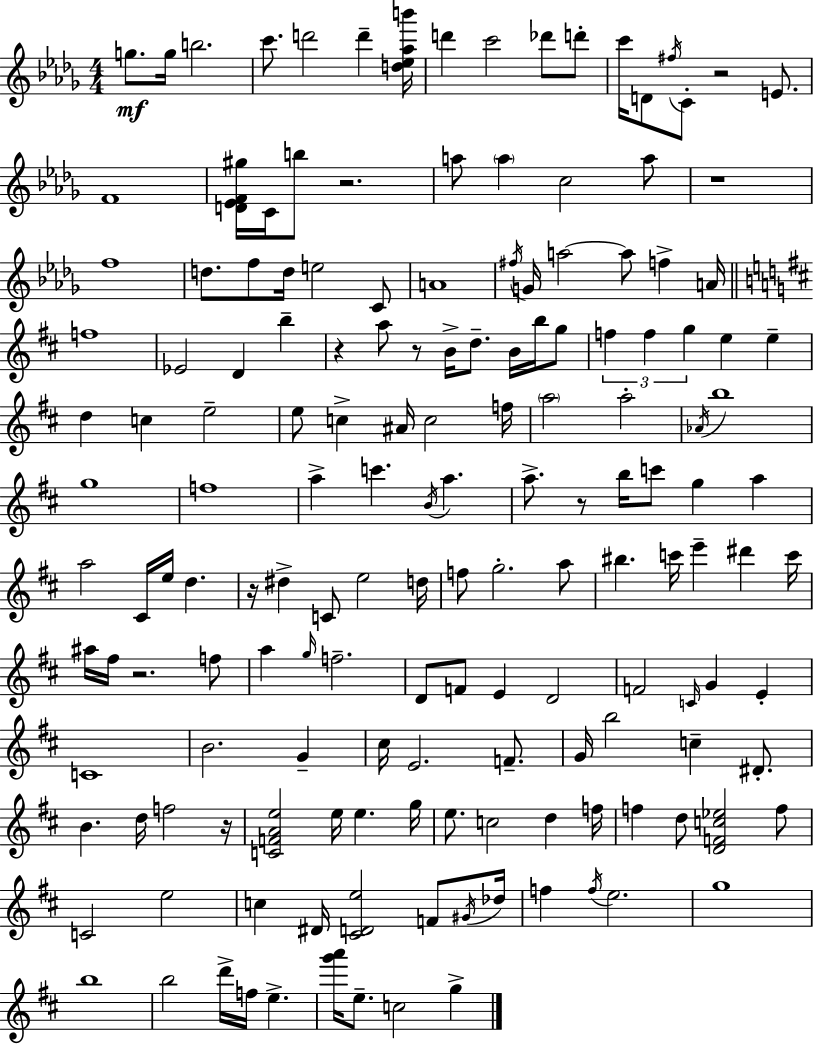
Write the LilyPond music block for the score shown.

{
  \clef treble
  \numericTimeSignature
  \time 4/4
  \key bes \minor
  g''8.\mf g''16 b''2. | c'''8. d'''2 d'''4-- <d'' ees'' aes'' b'''>16 | d'''4 c'''2 des'''8 d'''8-. | c'''16 d'8 \acciaccatura { fis''16 } c'8-. r2 e'8. | \break f'1 | <d' ees' f' gis''>16 c'16 b''8 r2. | a''8 \parenthesize a''4 c''2 a''8 | r1 | \break f''1 | d''8. f''8 d''16 e''2 c'8 | a'1 | \acciaccatura { fis''16 } g'16 a''2~ a''8 f''4-> a'16 | \break \bar "||" \break \key b \minor f''1 | ees'2 d'4 b''4-- | r4 a''8 r8 b'16-> d''8.-- b'16 b''16 g''8 | \tuplet 3/2 { f''4 f''4 g''4 } e''4 e''4-- | \break d''4 c''4 e''2-- | e''8 c''4-> ais'16 c''2 f''16 | \parenthesize a''2 a''2-. | \acciaccatura { aes'16 } b''1 | \break g''1 | f''1 | a''4-> c'''4. \acciaccatura { b'16 } a''4. | a''8.-> r8 b''16 c'''8 g''4 a''4 | \break a''2 cis'16 e''16 d''4. | r16 dis''4-> c'8 e''2 d''16 | f''8 g''2.-. a''8 | bis''4. c'''16 e'''4-- dis'''4 c'''16 | \break ais''16 fis''16 r2. f''8 | a''4 \grace { g''16 } f''2.-- | d'8 f'8 e'4 d'2 | f'2 \grace { c'16 } g'4 e'4-. | \break c'1 | b'2. g'4-- | cis''16 e'2. f'8.-- | g'16 b''2 c''4-- dis'8.-. | \break b'4. d''16 f''2 r16 | <c' f' a' e''>2 e''16 e''4. g''16 | e''8. c''2 d''4 f''16 | f''4 d''8 <d' f' c'' ees''>2 f''8 | \break c'2 e''2 | c''4 dis'16 <cis' d' e''>2 f'8 \acciaccatura { gis'16 } des''16 | f''4 \acciaccatura { f''16 } e''2. | g''1 | \break b''1 | b''2 d'''16-> f''16 e''4.-> | <g''' a'''>16 e''8.-- c''2 g''4-> | \bar "|."
}